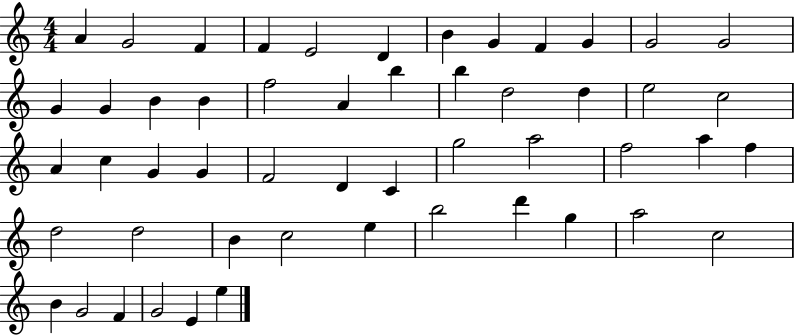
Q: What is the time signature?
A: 4/4